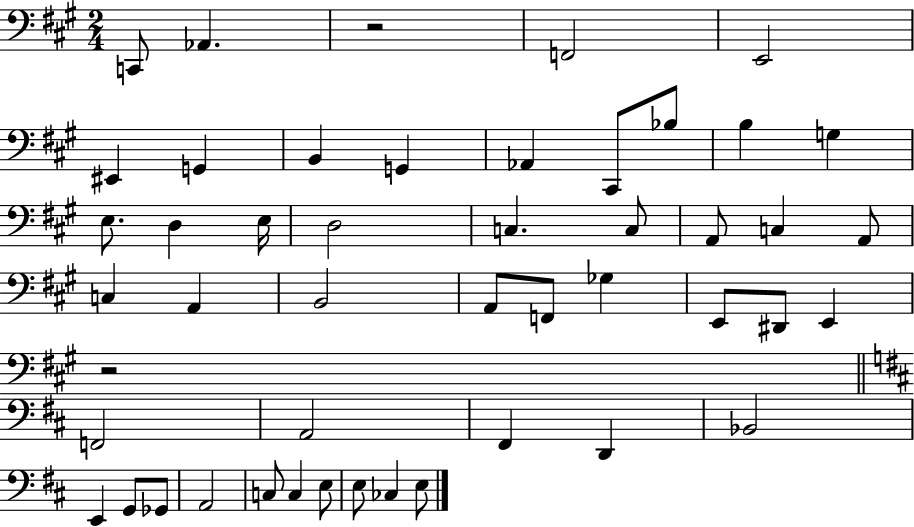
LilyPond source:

{
  \clef bass
  \numericTimeSignature
  \time 2/4
  \key a \major
  c,8 aes,4. | r2 | f,2 | e,2 | \break eis,4 g,4 | b,4 g,4 | aes,4 cis,8 bes8 | b4 g4 | \break e8. d4 e16 | d2 | c4. c8 | a,8 c4 a,8 | \break c4 a,4 | b,2 | a,8 f,8 ges4 | e,8 dis,8 e,4 | \break r2 | \bar "||" \break \key d \major f,2 | a,2 | fis,4 d,4 | bes,2 | \break e,4 g,8 ges,8 | a,2 | c8 c4 e8 | e8 ces4 e8 | \break \bar "|."
}